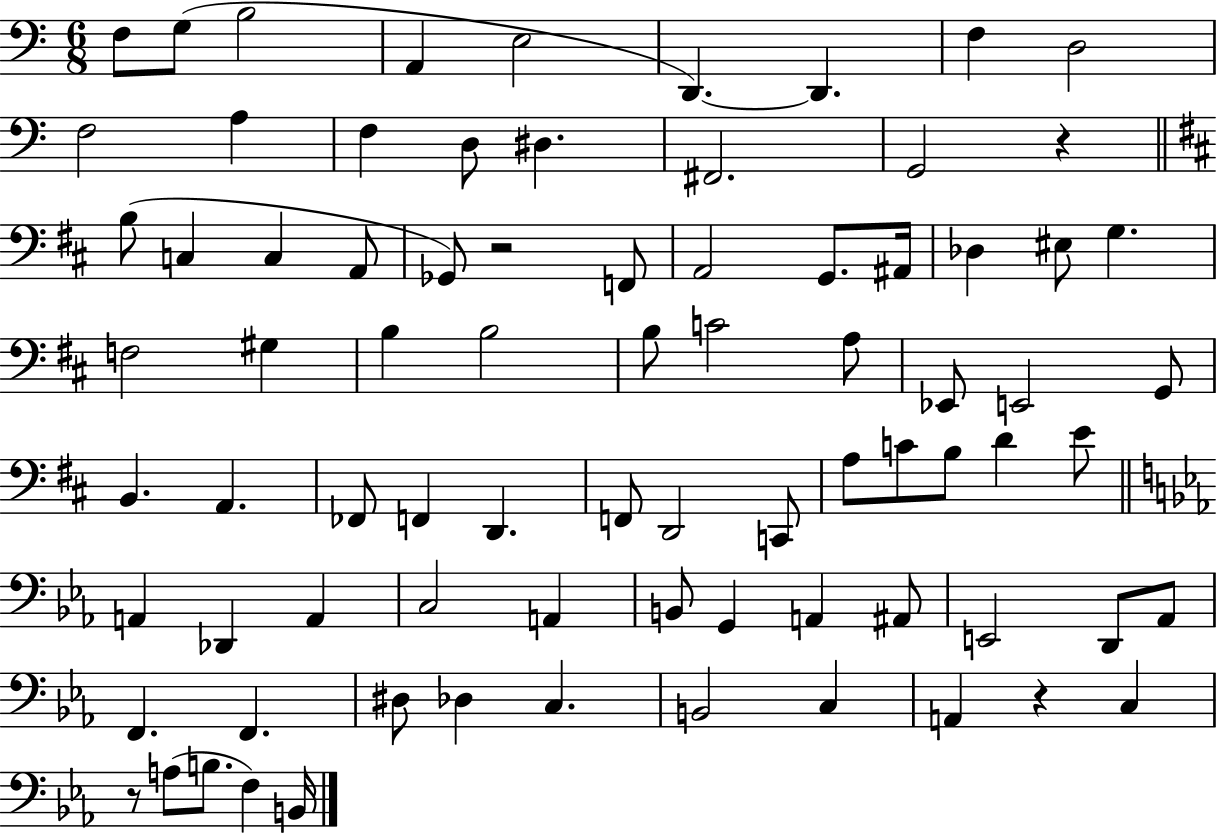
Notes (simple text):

F3/e G3/e B3/h A2/q E3/h D2/q. D2/q. F3/q D3/h F3/h A3/q F3/q D3/e D#3/q. F#2/h. G2/h R/q B3/e C3/q C3/q A2/e Gb2/e R/h F2/e A2/h G2/e. A#2/s Db3/q E#3/e G3/q. F3/h G#3/q B3/q B3/h B3/e C4/h A3/e Eb2/e E2/h G2/e B2/q. A2/q. Fb2/e F2/q D2/q. F2/e D2/h C2/e A3/e C4/e B3/e D4/q E4/e A2/q Db2/q A2/q C3/h A2/q B2/e G2/q A2/q A#2/e E2/h D2/e Ab2/e F2/q. F2/q. D#3/e Db3/q C3/q. B2/h C3/q A2/q R/q C3/q R/e A3/e B3/e. F3/q B2/s